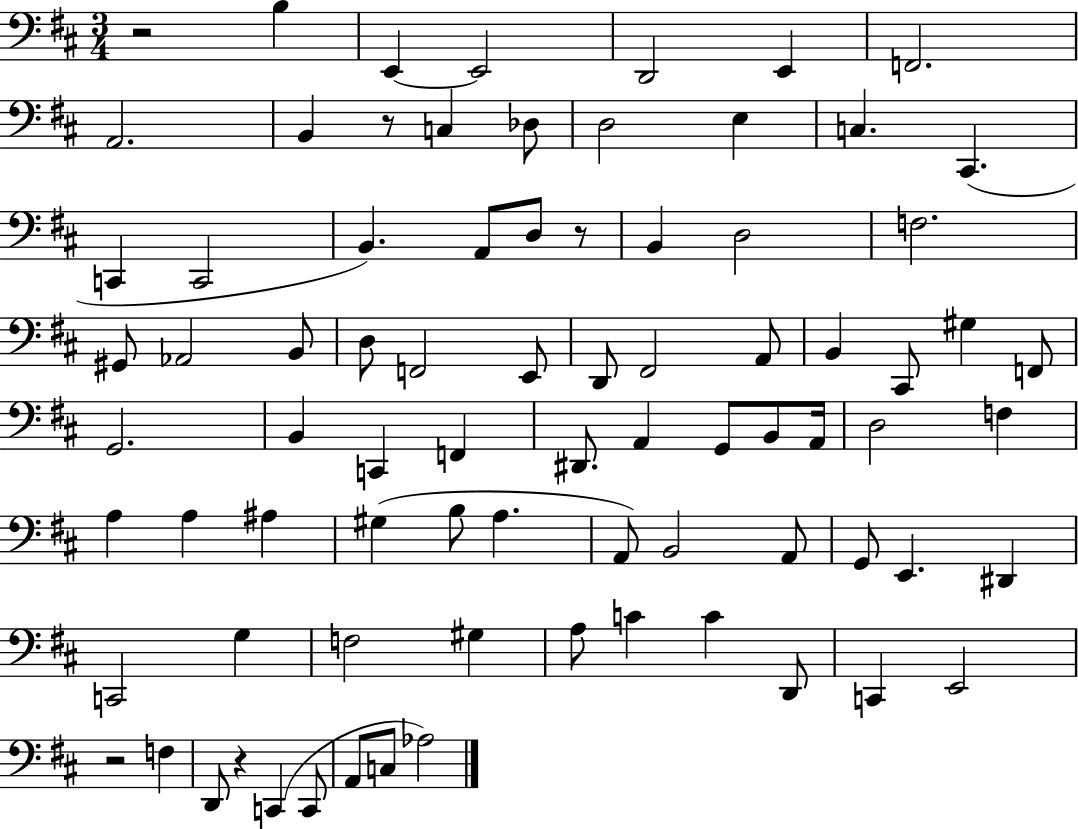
X:1
T:
M:3/4
L:1/8
K:D clef=bass
z4 B,2 | E,,2- E,,4 | D,,4 E,,2 | =F,,6 |
A,,6 | B,,2 z =C,2 _D, | D,4 E,2 | =C,3 (^C,,3 |
=C,,2 =C,,4 | B,,3) A,, D, z | B,,2 D,4 | =F,6 |
^G,, _A,,4 B,, | D, =F,,4 E,, | D,, F,,4 A,, | B,,2 C,, ^G,2 =F,, |
G,,6 | B,,2 =C,,2 =F,,2 | ^D,,3/2 A,,2 G,, B,, A,,/2 | D,4 =F,2 |
A,2 A,2 ^A,2 | (^G,2 B, A,3 | A,,) B,,4 A,, | G,, E,,3 ^D,,2 |
=C,,4 G,2 | =F,4 ^G,2 | A, =C2 =C2 D,, | =C,,2 E,,4 |
z4 =F,2 | D,, z2 (=C,,2 =C,, | A,, =C, _A,4) |]